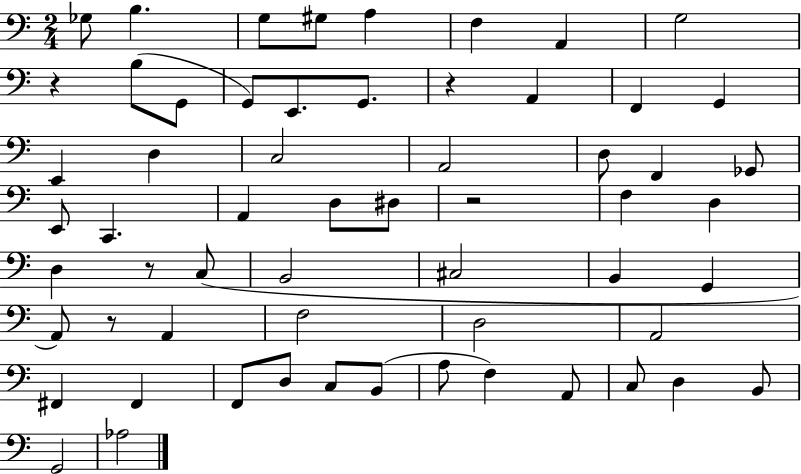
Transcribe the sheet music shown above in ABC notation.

X:1
T:
M:2/4
L:1/8
K:C clef=bass
_G, B,3 | G, ^G, A,2 | F,2 A,,2 | G,4 |
z2 (B, G,, | G,,) E,,3/2 G,,3/2 | z2 A,,2 | F,,2 G,,2 |
E,,2 D,2 | C,4 | A,,4 | D, F,,2 _G,, |
E,, C,,3 | A,,2 D, ^D, | z4 | F,2 D,2 |
D,2 z (C, | B,,4 | ^C,4 | B,,2 G,,2 |
A,,) z A,,2 | F,4 | D,4 | A,,4 |
^F,,2 ^F,,2 | F,, D, C, (B,, | A, F,2) A,, | C, D,2 B,, |
G,,4 | _A,4 |]